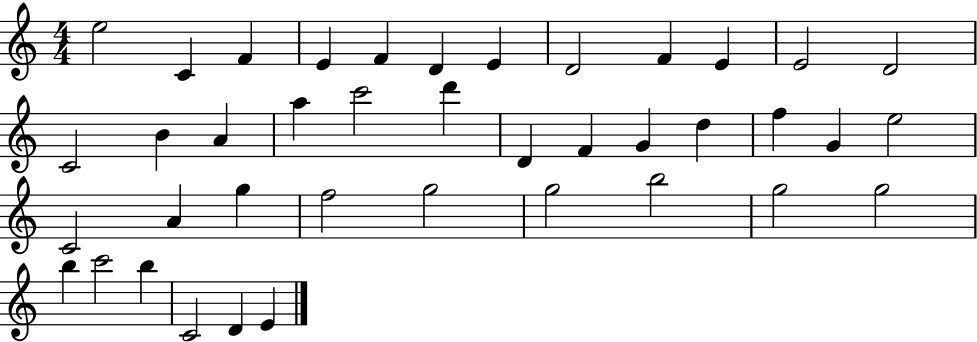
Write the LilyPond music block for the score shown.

{
  \clef treble
  \numericTimeSignature
  \time 4/4
  \key c \major
  e''2 c'4 f'4 | e'4 f'4 d'4 e'4 | d'2 f'4 e'4 | e'2 d'2 | \break c'2 b'4 a'4 | a''4 c'''2 d'''4 | d'4 f'4 g'4 d''4 | f''4 g'4 e''2 | \break c'2 a'4 g''4 | f''2 g''2 | g''2 b''2 | g''2 g''2 | \break b''4 c'''2 b''4 | c'2 d'4 e'4 | \bar "|."
}